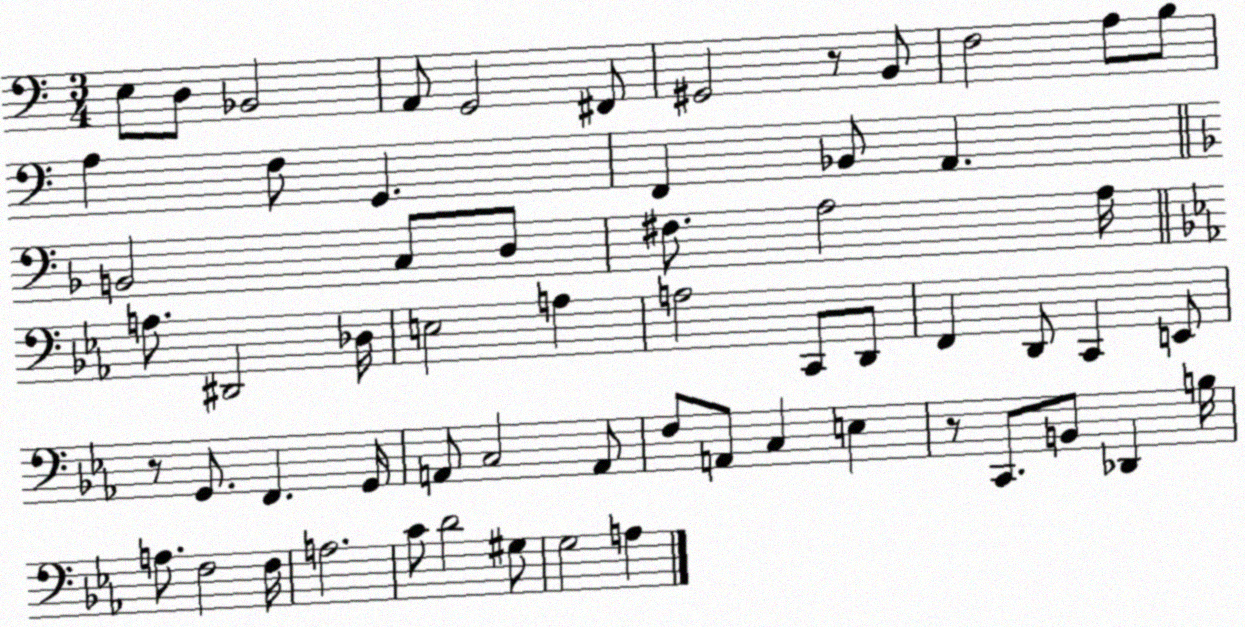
X:1
T:
M:3/4
L:1/8
K:C clef=bass
E, D, _B,,4 | A,, G,,4 ^F,, | ^G,,4 z B,, | F,4 A, B, |
A,2 F, G,,3 | F,,2 _B,, A,,3 ||
K:F clef=bass
=B,,4 C, D, | ^F,3/2 A,4 A,/2 ||
K:Cm clef=bass
=A,3/2 ^D,,4 _D,/2 | =E,4 =A,2 | =A,4 C,, D,, | F,,2 D,, C,,2 =E,, |
z G,,3/2 F,,3 G,,/2 | =A,, C,4 =A,, | F, =A,, C,2 =E,2 | z C,,3/2 =B,, _D,,2 =B,/2 |
=A,3/2 F,4 F,/2 | =A,6 | C D4 ^G, | G,4 =A,2 |]